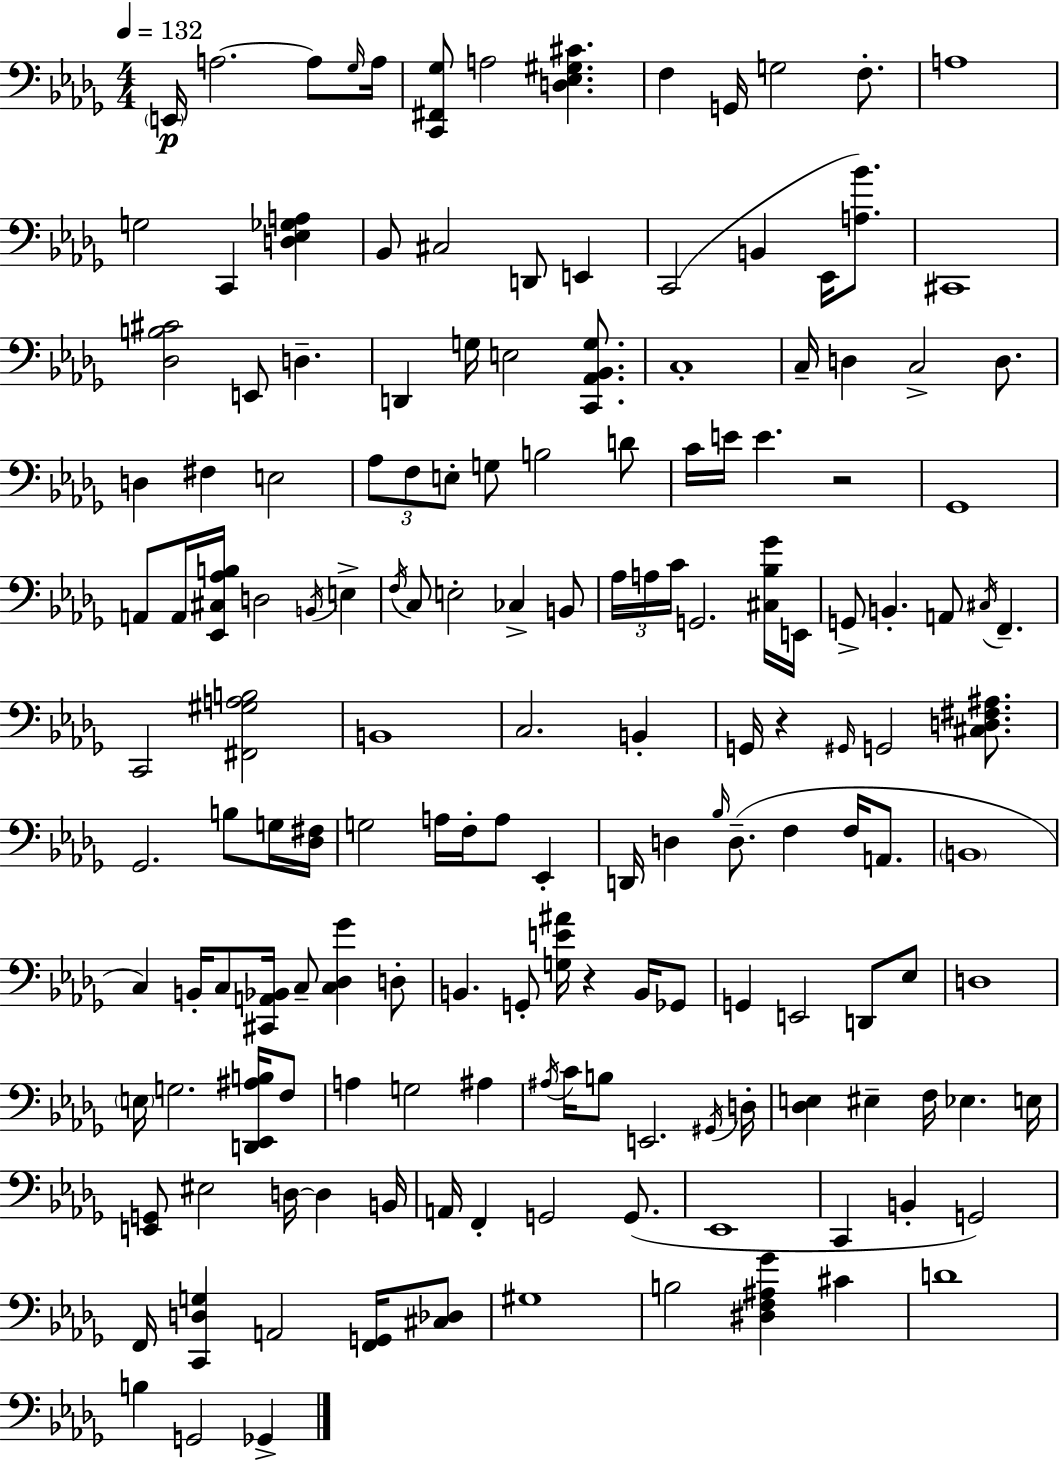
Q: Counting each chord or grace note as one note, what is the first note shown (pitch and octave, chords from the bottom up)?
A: E2